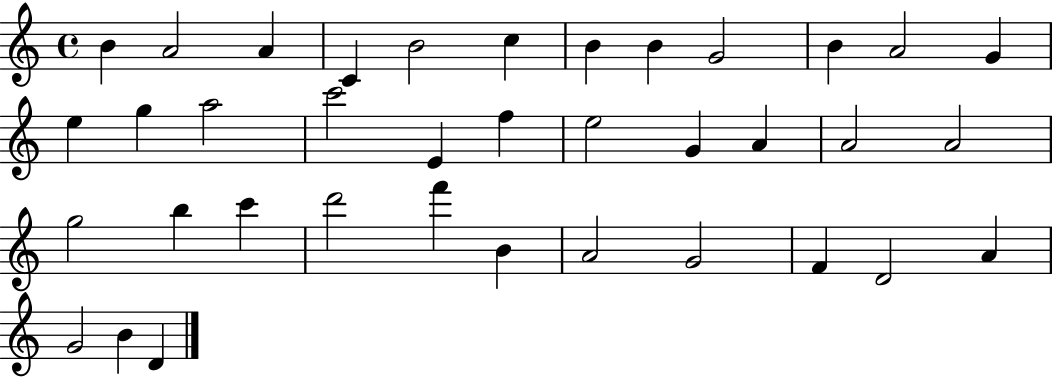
X:1
T:
M:C
L:1/8
K:C
B2 A4 A2 | C2 B4 c2 | B2 B2 G4 | B2 A4 G2 |
e2 g2 a4 | c'4 E2 f2 | e4 G2 A2 | A4 A4 |
g4 b2 c'2 | d'4 f'2 B2 | A4 G4 | F2 D4 A2 |
G4 B2 D2 |]